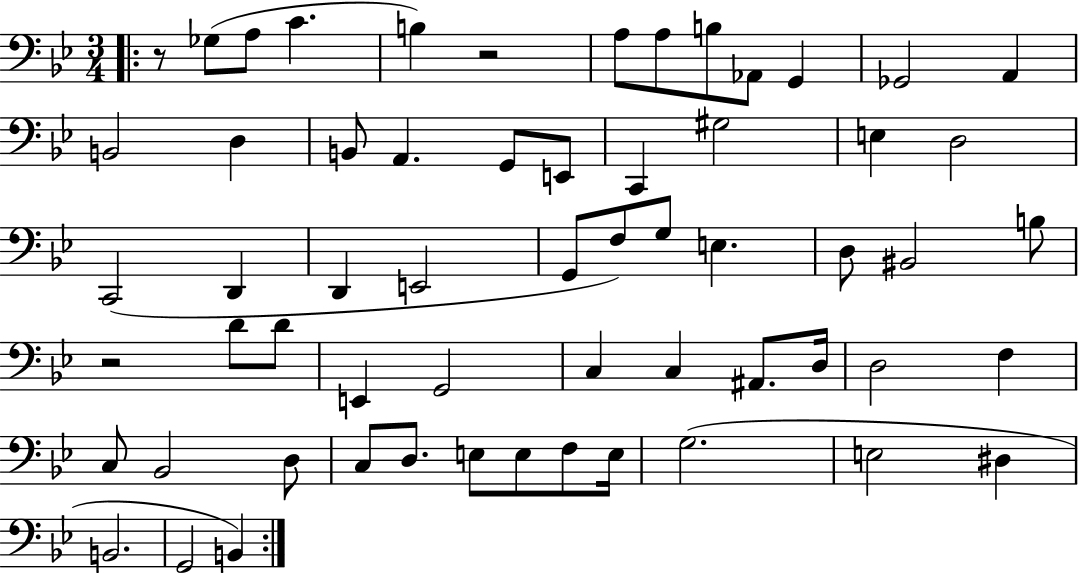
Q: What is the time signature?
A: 3/4